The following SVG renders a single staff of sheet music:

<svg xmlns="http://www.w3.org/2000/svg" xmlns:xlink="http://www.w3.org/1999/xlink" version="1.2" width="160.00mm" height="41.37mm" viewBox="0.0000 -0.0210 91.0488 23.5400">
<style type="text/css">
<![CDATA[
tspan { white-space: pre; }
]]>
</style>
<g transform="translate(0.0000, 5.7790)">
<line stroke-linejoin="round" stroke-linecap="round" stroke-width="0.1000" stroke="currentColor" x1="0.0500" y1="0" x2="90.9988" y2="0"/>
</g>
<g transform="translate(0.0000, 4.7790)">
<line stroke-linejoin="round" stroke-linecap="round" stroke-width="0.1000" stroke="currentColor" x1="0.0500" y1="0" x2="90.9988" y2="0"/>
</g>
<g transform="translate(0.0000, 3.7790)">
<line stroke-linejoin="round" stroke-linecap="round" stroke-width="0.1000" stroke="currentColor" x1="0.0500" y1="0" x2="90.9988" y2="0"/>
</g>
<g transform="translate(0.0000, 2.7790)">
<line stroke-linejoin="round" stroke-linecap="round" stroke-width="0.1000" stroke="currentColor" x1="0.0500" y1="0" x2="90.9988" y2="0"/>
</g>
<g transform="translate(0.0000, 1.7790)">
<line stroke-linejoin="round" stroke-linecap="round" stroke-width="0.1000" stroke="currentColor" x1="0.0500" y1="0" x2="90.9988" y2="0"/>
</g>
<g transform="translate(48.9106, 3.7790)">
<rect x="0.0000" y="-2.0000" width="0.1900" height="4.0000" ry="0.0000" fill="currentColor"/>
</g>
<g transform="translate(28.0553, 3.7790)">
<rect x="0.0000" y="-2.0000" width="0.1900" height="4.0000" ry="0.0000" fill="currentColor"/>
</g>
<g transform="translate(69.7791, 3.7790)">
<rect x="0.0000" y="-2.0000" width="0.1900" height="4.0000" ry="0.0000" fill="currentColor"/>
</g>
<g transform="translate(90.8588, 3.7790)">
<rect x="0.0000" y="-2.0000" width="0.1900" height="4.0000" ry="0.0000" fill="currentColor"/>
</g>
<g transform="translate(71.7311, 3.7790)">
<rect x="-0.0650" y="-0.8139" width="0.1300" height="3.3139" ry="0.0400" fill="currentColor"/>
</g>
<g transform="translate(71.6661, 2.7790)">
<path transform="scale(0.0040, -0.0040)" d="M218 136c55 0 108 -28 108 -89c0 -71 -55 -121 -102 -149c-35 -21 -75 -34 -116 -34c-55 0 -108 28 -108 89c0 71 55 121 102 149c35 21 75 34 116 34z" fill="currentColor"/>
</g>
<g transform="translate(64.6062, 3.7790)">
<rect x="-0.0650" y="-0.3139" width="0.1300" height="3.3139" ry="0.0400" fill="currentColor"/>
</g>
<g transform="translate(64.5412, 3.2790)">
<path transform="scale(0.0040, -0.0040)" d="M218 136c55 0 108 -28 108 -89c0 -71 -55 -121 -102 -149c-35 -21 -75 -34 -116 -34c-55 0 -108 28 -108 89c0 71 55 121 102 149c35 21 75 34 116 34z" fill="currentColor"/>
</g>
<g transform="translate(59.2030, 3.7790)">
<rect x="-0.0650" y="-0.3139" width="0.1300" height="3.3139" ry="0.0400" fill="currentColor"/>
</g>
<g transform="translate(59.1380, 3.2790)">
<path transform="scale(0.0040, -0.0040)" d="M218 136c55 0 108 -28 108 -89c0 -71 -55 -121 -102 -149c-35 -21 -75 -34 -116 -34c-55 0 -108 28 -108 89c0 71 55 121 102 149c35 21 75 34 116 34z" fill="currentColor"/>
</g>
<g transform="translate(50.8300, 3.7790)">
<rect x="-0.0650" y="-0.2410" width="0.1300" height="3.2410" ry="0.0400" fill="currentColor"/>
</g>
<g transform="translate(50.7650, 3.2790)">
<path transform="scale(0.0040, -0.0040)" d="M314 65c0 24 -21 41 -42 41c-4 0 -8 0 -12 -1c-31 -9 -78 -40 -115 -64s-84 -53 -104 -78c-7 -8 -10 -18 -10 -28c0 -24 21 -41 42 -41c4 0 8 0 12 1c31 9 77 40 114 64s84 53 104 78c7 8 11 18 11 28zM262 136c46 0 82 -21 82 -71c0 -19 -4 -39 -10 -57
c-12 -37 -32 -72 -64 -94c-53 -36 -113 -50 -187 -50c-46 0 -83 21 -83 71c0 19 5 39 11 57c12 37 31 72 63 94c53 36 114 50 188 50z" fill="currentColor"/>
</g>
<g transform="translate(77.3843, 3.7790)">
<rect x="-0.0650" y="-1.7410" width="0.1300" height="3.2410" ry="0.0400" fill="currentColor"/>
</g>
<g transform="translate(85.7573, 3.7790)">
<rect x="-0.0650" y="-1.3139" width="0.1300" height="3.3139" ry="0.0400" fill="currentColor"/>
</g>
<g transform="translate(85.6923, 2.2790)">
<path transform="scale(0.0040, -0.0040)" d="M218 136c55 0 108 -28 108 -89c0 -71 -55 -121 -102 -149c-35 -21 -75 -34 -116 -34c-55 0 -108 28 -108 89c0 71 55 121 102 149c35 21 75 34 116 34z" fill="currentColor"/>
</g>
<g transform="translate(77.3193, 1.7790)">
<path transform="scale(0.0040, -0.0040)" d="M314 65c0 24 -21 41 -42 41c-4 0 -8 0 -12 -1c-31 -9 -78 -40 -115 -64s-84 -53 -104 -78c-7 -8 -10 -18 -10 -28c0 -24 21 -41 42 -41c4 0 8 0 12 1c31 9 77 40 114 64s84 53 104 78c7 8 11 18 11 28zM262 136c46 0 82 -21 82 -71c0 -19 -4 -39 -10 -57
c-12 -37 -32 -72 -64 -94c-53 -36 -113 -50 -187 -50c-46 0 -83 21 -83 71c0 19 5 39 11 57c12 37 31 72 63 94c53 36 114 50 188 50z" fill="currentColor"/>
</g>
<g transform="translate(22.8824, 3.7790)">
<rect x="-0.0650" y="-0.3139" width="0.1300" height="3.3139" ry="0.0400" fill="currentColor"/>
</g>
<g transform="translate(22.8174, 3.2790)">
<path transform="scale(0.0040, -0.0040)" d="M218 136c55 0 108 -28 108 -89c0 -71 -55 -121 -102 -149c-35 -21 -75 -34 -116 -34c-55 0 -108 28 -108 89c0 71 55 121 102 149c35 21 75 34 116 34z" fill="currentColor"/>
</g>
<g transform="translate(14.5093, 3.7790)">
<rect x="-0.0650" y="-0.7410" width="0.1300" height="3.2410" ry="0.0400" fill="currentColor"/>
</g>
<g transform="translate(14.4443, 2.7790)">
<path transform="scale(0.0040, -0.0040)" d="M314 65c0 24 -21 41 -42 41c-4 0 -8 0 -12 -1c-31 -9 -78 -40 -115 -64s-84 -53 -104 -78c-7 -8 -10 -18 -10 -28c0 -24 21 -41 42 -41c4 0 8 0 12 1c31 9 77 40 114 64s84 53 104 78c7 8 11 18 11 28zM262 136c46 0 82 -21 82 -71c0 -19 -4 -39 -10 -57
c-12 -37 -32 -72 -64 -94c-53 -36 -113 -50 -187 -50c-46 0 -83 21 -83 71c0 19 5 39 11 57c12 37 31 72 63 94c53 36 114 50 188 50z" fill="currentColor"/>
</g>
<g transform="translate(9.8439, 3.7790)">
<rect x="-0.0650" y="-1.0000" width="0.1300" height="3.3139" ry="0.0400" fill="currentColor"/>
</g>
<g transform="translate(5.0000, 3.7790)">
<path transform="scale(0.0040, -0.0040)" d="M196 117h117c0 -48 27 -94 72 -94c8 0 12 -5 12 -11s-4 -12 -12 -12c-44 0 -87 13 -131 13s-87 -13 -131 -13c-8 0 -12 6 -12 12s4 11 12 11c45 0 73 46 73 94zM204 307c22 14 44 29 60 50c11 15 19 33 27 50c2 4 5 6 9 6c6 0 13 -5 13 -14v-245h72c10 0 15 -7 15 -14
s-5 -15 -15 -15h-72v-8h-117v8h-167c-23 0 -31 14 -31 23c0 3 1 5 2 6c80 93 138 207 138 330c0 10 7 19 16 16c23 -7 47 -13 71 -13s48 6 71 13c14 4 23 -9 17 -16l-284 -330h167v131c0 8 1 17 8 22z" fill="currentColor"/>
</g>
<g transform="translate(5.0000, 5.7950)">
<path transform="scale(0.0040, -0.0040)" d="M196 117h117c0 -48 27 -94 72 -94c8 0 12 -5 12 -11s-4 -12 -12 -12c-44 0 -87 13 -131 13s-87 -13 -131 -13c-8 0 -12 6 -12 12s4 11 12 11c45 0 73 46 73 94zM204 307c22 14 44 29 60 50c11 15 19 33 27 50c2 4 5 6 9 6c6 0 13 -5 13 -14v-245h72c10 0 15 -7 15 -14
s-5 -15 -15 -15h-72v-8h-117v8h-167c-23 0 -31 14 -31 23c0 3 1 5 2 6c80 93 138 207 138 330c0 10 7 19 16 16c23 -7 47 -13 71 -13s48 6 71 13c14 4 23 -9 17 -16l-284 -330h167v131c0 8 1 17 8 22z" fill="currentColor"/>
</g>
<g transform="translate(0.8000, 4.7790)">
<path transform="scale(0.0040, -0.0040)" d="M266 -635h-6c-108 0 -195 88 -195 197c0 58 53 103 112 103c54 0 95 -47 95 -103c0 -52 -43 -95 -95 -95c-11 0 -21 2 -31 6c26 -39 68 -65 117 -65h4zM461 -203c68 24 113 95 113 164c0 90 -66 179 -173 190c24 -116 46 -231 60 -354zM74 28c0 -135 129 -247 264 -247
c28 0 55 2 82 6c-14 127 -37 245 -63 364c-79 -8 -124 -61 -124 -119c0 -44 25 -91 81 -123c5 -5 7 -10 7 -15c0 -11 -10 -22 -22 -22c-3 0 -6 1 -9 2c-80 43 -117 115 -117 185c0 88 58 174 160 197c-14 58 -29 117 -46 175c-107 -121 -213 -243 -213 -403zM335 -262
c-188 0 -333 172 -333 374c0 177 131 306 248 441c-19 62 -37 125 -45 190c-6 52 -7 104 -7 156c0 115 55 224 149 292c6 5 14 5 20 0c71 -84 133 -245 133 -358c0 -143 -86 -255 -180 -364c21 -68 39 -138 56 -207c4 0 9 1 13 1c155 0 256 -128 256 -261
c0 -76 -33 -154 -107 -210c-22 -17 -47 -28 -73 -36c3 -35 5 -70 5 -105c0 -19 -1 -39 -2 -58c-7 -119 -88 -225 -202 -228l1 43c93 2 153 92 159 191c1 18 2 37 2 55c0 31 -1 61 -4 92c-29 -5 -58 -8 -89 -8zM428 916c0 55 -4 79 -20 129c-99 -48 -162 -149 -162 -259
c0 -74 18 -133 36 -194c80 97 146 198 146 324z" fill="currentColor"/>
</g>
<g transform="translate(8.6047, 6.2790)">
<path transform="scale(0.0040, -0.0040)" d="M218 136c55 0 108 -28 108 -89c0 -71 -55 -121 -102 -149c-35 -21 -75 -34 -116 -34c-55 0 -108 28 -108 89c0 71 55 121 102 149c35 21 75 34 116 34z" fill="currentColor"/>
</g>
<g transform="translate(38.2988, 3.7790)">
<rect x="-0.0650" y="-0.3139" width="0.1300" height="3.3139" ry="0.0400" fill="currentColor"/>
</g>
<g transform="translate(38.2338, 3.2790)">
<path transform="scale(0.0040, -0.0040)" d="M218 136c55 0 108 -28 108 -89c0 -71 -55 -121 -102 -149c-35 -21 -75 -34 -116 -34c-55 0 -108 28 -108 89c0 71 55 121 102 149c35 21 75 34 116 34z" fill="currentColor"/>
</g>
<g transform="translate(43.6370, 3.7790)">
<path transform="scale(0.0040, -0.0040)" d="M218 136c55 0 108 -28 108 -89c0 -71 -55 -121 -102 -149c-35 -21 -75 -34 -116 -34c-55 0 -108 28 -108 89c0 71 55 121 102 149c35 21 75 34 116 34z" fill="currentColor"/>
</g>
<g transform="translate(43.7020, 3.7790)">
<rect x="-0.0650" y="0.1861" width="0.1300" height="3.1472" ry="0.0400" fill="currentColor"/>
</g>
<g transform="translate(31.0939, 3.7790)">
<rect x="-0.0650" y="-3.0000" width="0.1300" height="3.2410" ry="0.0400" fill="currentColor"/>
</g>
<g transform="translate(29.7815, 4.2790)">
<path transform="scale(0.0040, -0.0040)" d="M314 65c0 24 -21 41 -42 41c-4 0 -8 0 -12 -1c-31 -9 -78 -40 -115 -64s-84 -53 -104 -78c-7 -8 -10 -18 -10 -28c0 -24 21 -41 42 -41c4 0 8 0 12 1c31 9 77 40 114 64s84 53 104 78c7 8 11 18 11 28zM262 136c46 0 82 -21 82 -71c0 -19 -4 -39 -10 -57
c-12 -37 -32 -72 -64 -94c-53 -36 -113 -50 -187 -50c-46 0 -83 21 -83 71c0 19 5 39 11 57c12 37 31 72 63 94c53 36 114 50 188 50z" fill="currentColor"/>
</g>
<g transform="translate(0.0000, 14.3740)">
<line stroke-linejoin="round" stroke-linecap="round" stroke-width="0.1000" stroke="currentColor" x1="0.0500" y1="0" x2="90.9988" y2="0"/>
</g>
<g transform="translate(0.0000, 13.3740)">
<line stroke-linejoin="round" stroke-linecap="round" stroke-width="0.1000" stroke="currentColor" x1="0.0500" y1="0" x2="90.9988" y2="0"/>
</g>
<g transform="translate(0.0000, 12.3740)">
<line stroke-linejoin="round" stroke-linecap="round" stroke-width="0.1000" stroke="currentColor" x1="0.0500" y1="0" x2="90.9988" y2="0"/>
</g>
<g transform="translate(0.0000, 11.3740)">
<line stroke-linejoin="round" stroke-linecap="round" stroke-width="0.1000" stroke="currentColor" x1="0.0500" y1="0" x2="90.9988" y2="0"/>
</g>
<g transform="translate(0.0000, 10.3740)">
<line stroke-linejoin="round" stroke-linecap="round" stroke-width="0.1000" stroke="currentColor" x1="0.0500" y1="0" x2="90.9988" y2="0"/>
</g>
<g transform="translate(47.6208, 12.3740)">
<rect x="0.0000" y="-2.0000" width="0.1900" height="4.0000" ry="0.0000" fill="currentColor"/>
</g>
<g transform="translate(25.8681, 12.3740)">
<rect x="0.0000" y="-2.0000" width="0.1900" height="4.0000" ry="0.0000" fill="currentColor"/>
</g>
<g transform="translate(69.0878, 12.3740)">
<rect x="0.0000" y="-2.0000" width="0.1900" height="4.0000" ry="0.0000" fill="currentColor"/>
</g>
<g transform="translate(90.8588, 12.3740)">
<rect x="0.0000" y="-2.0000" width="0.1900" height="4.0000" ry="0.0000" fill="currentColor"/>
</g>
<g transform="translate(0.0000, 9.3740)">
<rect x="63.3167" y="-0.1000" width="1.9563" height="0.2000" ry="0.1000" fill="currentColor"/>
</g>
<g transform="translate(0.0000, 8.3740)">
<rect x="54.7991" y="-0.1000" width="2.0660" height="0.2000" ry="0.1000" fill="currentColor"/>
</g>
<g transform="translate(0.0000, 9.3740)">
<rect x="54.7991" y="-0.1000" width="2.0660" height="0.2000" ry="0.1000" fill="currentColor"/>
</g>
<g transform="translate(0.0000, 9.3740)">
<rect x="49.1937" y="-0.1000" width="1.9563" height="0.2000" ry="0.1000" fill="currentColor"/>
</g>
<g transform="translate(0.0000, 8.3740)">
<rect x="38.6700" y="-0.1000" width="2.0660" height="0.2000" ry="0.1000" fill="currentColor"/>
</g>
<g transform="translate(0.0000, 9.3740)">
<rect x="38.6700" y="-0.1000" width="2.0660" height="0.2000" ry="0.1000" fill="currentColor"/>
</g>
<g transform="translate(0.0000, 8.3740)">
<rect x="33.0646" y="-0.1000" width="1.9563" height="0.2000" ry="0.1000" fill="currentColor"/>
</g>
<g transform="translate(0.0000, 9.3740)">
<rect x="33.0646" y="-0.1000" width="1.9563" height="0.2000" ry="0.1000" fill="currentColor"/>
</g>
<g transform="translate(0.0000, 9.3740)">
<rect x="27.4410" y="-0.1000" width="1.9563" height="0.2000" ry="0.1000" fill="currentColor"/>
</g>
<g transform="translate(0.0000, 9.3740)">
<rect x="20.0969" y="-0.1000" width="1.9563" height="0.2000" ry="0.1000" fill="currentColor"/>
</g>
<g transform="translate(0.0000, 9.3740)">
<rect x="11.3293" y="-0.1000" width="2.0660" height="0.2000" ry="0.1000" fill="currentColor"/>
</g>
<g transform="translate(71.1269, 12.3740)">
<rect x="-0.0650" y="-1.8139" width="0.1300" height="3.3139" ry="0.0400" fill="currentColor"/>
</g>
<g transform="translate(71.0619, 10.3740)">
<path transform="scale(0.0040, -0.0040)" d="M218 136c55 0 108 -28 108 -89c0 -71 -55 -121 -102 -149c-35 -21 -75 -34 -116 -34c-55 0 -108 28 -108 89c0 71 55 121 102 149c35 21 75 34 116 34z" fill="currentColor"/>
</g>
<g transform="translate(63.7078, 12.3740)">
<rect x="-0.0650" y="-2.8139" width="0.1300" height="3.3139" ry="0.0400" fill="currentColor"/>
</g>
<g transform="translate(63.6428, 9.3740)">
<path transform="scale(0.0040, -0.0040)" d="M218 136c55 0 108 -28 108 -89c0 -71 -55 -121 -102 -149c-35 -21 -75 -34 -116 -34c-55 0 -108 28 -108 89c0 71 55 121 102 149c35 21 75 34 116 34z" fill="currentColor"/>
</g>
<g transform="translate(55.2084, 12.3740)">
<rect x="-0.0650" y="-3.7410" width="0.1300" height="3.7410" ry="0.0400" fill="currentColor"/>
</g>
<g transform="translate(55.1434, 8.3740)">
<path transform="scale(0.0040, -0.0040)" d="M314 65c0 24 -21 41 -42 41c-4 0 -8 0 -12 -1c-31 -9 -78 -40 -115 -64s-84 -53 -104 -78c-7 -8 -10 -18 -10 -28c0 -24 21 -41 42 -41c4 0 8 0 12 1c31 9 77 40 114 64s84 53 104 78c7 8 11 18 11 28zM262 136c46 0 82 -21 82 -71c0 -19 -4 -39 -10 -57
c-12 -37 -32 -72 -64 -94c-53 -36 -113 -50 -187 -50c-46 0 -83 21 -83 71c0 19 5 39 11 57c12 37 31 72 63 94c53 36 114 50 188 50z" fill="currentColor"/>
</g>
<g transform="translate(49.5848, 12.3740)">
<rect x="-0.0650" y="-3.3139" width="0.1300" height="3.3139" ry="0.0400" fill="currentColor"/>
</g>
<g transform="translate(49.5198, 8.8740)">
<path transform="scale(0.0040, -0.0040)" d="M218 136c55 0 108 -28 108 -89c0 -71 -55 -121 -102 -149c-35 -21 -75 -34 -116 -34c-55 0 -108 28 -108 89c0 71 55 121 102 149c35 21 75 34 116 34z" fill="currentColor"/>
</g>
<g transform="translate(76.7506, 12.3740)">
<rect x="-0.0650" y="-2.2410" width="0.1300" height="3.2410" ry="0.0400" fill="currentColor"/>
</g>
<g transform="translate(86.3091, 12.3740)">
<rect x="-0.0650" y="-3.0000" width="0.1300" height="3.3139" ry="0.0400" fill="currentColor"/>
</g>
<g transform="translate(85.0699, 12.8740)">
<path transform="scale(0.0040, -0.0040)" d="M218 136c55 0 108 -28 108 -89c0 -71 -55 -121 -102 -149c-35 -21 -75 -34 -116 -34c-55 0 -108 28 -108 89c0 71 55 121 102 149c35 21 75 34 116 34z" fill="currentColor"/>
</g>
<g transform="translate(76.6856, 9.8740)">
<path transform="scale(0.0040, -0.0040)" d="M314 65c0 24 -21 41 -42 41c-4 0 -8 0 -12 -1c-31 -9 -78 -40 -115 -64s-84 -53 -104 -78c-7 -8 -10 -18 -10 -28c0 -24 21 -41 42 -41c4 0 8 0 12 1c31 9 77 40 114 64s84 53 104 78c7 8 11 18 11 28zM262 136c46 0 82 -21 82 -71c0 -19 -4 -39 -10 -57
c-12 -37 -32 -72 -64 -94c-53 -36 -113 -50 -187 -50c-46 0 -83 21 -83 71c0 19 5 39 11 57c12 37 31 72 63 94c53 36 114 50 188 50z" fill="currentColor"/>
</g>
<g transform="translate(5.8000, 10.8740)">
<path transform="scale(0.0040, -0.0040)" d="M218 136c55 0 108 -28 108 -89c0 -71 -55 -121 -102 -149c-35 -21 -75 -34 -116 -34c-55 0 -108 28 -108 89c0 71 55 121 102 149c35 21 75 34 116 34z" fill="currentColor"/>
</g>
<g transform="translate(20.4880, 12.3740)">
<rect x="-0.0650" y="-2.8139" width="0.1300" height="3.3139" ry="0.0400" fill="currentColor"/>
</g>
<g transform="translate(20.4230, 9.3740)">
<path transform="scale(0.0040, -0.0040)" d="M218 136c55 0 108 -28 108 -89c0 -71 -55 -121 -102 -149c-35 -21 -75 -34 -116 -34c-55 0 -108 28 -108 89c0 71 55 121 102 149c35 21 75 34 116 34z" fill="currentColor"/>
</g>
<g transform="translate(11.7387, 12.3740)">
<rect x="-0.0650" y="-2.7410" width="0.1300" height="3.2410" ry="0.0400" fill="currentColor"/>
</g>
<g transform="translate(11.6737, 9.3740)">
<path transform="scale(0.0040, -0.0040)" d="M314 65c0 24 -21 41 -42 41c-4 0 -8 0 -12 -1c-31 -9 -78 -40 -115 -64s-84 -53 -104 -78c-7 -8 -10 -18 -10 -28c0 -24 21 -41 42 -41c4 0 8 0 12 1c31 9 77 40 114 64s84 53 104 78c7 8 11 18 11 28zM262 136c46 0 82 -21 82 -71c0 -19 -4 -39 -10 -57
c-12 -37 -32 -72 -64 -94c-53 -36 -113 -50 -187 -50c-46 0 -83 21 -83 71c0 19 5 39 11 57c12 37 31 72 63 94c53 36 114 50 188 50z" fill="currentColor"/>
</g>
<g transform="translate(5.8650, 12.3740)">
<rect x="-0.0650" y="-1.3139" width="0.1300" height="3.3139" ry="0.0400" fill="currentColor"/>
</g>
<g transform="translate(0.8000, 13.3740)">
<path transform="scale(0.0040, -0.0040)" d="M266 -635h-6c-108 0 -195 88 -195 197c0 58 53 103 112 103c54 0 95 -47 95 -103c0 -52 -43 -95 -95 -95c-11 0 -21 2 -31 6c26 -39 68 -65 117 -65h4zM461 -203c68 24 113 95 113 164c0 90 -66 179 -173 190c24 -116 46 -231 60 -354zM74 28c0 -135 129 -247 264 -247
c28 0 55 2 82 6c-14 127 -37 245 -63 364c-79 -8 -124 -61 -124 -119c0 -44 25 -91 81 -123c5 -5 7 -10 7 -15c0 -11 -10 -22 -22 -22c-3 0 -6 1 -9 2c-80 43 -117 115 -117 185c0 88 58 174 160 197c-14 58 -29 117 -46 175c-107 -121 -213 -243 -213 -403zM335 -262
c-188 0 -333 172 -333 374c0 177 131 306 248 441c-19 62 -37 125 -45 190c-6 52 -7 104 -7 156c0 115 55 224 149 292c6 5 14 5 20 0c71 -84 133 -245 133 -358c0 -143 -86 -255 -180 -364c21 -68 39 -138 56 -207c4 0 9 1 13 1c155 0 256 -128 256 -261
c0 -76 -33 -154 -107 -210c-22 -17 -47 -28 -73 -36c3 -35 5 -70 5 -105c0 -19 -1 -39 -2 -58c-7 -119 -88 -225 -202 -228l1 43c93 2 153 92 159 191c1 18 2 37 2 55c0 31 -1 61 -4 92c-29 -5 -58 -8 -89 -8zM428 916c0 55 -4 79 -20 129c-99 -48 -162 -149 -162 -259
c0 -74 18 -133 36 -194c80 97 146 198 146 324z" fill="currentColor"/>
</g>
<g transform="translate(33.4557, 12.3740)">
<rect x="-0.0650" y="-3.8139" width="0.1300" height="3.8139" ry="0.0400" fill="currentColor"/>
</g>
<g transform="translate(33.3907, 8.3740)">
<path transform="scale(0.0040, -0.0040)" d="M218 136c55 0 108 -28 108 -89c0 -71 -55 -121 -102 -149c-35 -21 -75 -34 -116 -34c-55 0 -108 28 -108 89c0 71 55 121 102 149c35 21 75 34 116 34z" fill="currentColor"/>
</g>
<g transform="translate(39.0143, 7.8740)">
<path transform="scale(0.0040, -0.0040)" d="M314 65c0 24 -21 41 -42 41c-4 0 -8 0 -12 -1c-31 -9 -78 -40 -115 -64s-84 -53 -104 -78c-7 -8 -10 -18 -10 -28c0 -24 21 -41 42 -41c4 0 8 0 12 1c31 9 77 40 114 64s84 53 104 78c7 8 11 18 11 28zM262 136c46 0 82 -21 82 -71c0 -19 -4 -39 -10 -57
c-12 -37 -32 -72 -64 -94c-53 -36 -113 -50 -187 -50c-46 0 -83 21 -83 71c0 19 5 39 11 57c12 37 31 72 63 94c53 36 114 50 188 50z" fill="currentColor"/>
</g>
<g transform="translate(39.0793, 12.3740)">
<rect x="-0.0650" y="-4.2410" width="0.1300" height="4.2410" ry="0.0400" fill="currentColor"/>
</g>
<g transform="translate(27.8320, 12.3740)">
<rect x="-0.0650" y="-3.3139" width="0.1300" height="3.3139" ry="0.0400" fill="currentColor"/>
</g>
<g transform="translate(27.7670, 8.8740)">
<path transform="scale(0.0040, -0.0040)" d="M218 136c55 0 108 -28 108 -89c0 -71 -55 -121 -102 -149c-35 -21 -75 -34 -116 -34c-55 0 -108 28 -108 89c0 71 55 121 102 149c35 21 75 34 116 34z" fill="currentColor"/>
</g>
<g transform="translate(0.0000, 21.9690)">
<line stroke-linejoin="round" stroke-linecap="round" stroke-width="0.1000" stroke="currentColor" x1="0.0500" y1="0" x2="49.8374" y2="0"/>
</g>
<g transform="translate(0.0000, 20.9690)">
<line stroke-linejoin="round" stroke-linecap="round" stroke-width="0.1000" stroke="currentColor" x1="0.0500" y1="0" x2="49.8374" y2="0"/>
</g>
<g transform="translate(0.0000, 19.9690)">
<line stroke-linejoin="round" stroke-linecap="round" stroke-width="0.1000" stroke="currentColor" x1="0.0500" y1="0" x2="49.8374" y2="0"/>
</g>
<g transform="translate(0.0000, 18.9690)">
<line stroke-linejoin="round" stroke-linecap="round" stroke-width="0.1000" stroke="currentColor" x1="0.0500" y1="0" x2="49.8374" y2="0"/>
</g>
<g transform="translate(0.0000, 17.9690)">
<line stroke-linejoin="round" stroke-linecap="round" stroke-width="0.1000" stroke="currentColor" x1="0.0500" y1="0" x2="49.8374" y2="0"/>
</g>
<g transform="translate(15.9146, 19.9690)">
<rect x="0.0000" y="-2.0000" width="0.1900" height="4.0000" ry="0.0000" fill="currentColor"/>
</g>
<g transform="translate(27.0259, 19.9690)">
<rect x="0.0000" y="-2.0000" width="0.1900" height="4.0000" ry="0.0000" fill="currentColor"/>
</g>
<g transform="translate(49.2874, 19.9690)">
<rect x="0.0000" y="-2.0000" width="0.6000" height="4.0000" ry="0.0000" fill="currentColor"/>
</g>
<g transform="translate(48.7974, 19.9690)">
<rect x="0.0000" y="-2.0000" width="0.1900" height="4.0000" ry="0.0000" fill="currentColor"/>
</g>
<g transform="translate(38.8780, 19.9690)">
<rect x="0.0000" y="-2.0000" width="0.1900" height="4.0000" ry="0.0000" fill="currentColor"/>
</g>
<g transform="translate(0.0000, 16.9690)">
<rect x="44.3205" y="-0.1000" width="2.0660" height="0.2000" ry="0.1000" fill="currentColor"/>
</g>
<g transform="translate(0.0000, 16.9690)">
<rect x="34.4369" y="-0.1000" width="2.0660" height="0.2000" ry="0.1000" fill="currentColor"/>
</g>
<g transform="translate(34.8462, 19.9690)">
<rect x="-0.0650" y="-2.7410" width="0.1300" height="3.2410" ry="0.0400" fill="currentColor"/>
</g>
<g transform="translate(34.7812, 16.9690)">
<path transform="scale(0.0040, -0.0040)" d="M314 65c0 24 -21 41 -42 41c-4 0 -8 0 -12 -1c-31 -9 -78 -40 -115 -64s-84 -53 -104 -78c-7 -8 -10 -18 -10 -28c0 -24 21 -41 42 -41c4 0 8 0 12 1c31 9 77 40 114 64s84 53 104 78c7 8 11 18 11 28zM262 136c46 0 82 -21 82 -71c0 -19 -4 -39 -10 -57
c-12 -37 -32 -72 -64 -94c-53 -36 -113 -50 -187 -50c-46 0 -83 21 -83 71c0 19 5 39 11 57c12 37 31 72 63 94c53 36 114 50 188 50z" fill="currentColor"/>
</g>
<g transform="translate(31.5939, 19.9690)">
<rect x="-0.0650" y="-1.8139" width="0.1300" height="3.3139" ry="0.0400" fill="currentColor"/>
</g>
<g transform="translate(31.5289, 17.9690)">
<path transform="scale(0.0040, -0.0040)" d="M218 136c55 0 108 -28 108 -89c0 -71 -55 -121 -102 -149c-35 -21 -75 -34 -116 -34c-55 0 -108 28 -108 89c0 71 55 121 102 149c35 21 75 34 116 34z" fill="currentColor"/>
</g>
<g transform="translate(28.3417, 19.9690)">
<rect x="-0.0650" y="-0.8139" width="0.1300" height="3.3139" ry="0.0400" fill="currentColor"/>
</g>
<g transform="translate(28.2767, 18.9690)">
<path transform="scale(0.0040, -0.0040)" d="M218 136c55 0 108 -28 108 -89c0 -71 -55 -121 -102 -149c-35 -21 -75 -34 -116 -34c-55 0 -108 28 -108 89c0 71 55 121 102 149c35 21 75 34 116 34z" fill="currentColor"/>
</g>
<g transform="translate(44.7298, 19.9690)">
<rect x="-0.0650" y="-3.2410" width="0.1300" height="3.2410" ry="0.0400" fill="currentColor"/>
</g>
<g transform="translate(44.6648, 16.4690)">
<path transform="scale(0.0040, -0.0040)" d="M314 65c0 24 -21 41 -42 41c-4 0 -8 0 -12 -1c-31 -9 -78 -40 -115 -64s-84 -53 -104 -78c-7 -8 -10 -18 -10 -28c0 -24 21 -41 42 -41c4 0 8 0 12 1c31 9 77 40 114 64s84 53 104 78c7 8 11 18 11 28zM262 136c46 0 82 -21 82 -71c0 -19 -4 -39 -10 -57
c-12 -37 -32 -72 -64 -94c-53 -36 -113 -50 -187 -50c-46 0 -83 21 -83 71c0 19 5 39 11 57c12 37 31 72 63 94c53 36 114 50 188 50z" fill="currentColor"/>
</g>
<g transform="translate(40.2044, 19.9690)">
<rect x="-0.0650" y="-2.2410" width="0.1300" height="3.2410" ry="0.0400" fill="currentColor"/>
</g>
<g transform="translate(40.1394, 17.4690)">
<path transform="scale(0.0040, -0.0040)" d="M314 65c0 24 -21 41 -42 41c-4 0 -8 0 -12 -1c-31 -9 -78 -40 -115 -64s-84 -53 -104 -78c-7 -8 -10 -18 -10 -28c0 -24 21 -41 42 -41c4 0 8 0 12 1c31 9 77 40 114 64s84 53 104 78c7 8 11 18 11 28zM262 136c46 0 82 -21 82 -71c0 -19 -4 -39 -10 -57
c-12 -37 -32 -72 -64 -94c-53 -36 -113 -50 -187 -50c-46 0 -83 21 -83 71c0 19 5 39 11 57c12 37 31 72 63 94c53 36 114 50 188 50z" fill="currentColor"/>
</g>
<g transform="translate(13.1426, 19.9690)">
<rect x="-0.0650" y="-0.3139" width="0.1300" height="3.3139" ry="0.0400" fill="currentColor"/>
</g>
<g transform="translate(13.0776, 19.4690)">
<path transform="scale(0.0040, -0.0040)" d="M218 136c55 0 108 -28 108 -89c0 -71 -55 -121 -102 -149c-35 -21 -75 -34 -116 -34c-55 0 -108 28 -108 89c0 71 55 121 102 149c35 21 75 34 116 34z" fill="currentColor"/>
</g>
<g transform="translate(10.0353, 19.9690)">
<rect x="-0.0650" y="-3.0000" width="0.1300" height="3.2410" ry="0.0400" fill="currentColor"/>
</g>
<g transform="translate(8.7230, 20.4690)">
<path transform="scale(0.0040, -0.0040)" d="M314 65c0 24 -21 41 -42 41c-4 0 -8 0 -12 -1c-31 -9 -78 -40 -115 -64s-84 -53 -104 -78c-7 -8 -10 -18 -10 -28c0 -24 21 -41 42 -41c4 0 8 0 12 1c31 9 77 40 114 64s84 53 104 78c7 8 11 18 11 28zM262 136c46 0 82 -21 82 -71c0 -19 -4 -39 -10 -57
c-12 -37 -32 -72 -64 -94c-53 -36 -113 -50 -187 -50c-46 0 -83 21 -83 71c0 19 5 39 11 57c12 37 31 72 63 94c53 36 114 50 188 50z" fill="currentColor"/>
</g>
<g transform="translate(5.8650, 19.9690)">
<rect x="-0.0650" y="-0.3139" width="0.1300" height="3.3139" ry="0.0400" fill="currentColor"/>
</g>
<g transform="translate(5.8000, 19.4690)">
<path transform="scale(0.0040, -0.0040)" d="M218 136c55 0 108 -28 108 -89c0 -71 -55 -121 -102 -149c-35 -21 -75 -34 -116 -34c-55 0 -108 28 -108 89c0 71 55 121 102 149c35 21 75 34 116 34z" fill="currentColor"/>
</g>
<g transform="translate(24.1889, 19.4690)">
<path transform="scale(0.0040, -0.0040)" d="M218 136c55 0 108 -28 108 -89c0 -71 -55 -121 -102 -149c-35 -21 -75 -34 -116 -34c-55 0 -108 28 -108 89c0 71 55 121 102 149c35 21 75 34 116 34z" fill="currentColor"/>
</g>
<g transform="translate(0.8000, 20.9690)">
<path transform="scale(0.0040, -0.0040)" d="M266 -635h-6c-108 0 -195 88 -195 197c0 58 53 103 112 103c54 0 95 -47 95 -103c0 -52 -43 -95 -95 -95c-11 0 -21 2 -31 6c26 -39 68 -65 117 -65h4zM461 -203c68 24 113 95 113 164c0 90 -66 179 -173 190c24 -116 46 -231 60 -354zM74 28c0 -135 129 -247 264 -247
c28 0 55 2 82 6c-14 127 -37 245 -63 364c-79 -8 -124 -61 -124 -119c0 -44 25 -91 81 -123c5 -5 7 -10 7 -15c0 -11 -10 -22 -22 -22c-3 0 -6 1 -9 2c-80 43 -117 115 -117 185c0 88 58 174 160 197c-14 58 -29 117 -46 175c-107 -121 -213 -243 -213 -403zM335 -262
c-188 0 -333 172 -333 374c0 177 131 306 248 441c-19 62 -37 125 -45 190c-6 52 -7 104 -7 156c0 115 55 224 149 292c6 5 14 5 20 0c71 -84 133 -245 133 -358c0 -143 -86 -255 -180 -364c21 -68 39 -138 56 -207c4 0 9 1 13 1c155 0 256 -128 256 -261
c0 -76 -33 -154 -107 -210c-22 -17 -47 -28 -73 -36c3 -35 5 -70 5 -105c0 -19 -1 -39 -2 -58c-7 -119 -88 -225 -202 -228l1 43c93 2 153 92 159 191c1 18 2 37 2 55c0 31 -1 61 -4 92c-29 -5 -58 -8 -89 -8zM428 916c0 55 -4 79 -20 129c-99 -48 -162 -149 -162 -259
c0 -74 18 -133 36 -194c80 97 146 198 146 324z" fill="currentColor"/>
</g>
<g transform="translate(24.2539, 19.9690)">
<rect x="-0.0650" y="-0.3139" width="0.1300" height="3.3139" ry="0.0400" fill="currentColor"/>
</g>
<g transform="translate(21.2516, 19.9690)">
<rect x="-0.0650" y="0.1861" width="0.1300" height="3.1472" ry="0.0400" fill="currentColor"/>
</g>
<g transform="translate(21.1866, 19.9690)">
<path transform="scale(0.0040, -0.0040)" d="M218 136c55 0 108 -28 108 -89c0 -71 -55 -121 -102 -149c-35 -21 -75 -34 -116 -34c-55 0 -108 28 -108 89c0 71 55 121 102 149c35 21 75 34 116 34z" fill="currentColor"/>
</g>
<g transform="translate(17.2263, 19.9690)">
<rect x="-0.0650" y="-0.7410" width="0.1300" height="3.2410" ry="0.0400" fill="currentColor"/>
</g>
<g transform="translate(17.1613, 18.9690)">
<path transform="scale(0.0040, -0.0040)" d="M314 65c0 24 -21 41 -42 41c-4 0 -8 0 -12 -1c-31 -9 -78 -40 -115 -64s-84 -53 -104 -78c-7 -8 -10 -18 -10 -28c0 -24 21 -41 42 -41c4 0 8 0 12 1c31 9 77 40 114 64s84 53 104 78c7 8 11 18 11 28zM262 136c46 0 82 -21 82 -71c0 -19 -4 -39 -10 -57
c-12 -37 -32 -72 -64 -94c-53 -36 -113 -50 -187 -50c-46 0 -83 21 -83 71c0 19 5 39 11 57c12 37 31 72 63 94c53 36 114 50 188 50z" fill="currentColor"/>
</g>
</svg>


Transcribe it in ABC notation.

X:1
T:
M:4/4
L:1/8
K:C
D2 d4 c2 | A4 c2 B2 | c4 c2 c2 | d2 f4 e2 |
e2 a4 a2 | b2 c'2 d'4 | b2 c'4 a2 | f2 g4 A2 |
c2 A4 c2 | d4 B2 c2 | d2 f2 a4 | g4 b4 |]